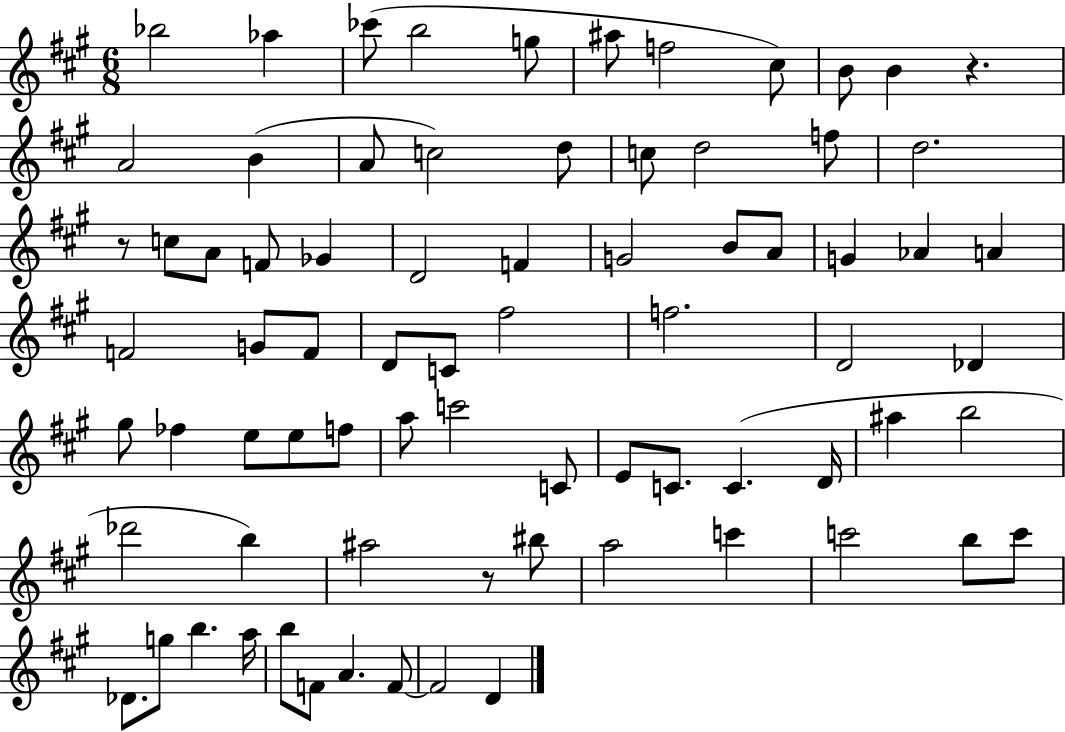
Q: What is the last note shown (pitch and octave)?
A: D4